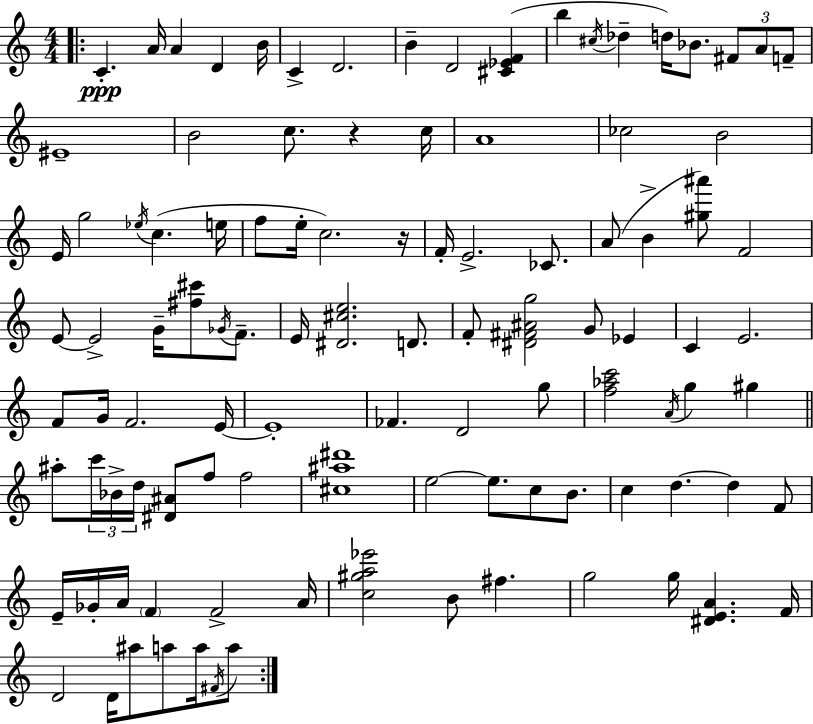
X:1
T:
M:4/4
L:1/8
K:Am
|: !ppp!.C3 A/2 A2 D2 B/2 | !accent!C2 D6 | !tenuto!B2 D4 ([^C_EF]2 | b2 {/^c/2} !tenuto!_d2 =d/2) _B3/2 (3^F A !tenuto!=F |
!tenuto!^E8 | B4 c3/2 z2 c/2 | A8 | _c4 B4 |
E/2 g4 {/_e/2} (c3 =e/2 | f .e/2 c6) z/2 | .F/2 !accent!E6 _C3/2 | (A !accent!B2 [^g^a']) F4 |
E- !accent!E4 !tenuto!G/2 [^f^c'] {/_G/2} !tenuto!=F3/2 | E/2 [^D^ce]6 =D3/2 | .F [^D^F^Ag]4 G _E2 | C2 E6 |
F G/2 F6 E/2- | .E8 | _F3 D4 g | [f_ac']4 {/=A/2} g2 ^g2 ||
K:C
.^a (3c'/2 !accent!_B/2 d/2 [^D^A] f f4 | [^c^a^d']8 | e4- e3/2 c B3/2 | c2 d3- d2 F |
!tenuto!E/2 ._G/2 A/2 F2 !accent!F4 A/2 | [c^ga_e']4 B ^f3 | g4 g/2 [^DEA]3 F/2 | D4 D/2 ^a =a =a/2 {/^F/2} =a :|